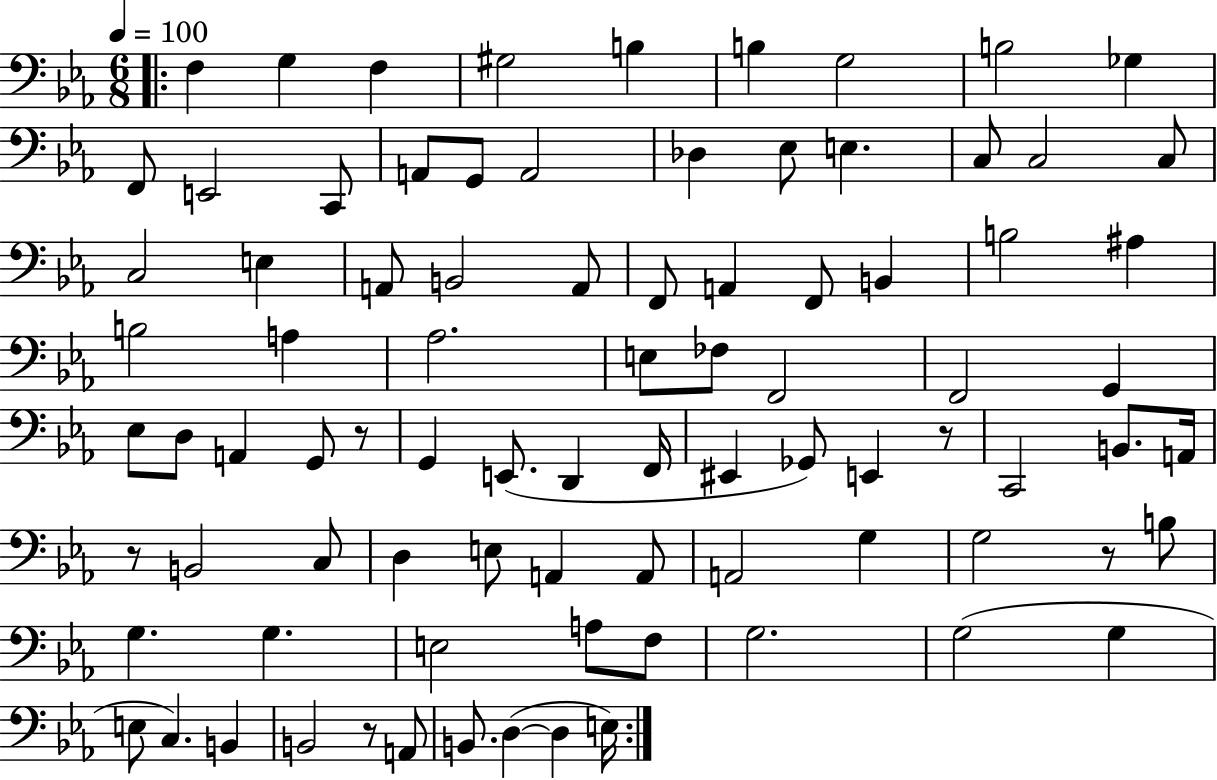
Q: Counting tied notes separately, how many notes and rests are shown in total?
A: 86